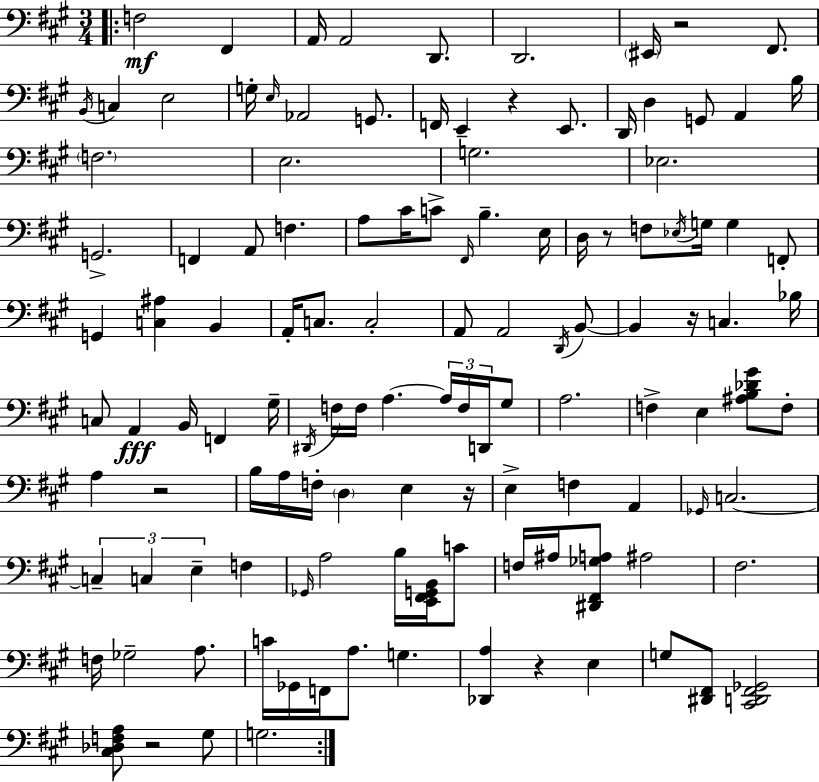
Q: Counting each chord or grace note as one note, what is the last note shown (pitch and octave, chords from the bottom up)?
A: G3